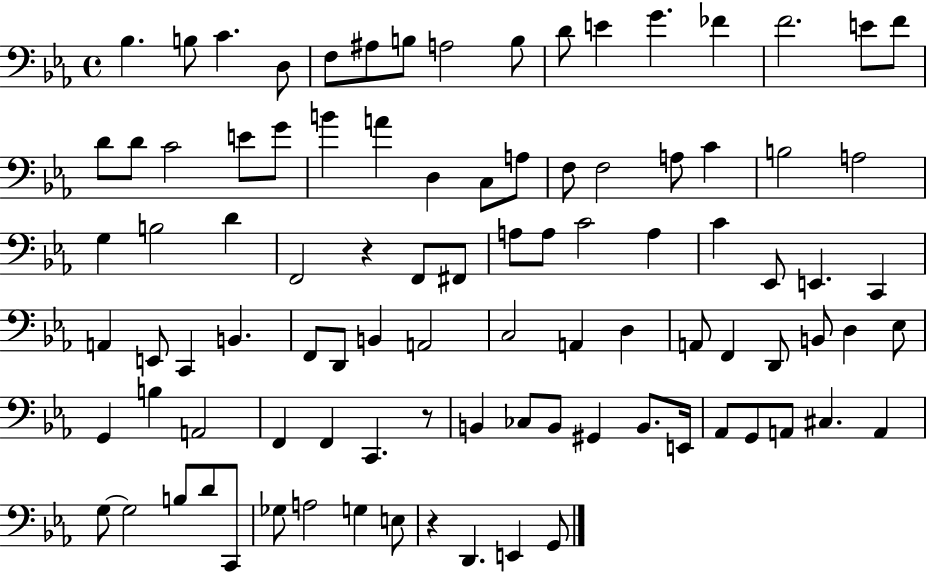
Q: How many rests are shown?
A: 3